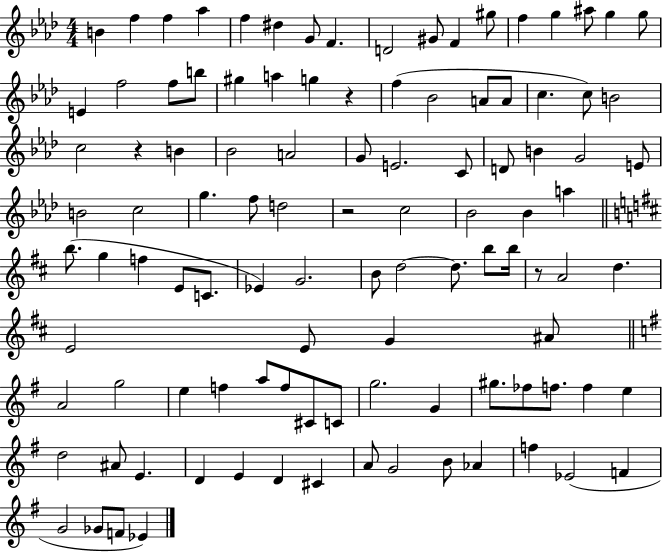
X:1
T:
M:4/4
L:1/8
K:Ab
=B2 f2 f2 a2 | f2 ^d2 G F3 | =D4 ^G F2 ^g | f2 g2 ^a g2 g |
=E2 f4 f =b | ^g2 =a2 =g2 z2 | (f2 B4 =A =A | c3 c) =B4 |
c4 z2 =B2 | B4 =A4 | G =E6 C | =D =B2 G4 =E |
=B4 c4 | g3 f =d4 | z4 c4 | B4 B2 =a2 ||
K:Bm
(b3/2 g2 =f2 E =C3/2 | _E2) G6 | B d4- d3/2 b b/2 | z A4 d3 |
E4 E G2 ^A ||
K:Em
A4 g4 | e2 =f2 a =f ^C =C | g6 G2 | ^g3/2 _f =f3/2 =f2 e2 |
d4 ^A E3 | D2 E2 D2 ^C2 | A G4 B _A2 | =f2 (_E4 =F2 |
G4 _G =F _E2) |]